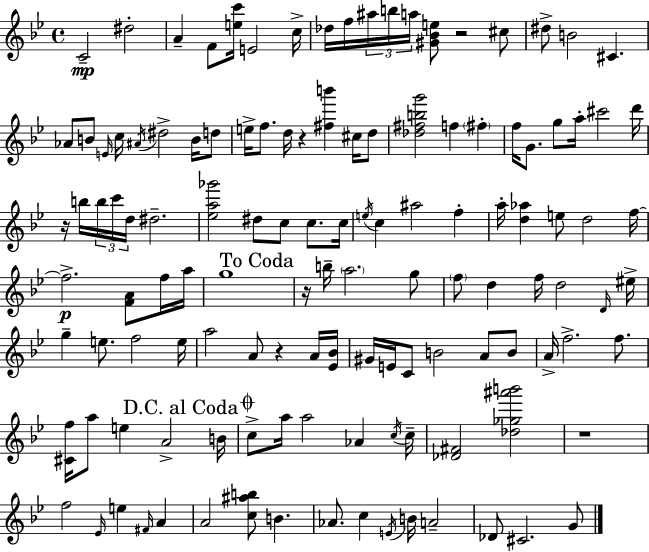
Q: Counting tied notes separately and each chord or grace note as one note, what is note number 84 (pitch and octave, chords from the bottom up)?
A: C4